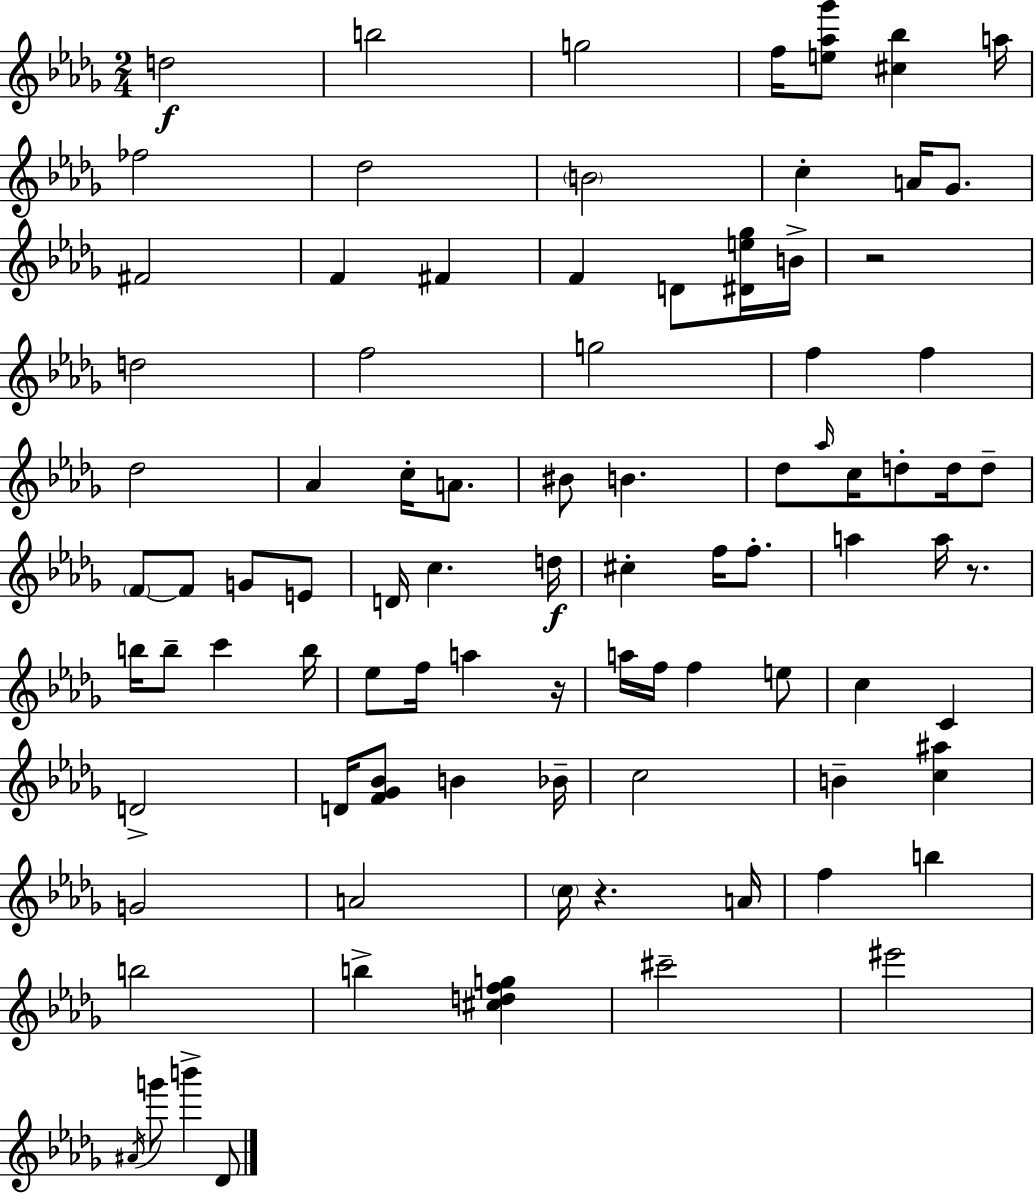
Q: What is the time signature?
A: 2/4